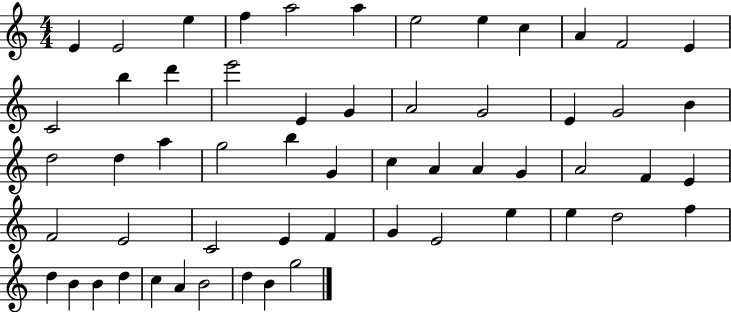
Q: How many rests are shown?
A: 0